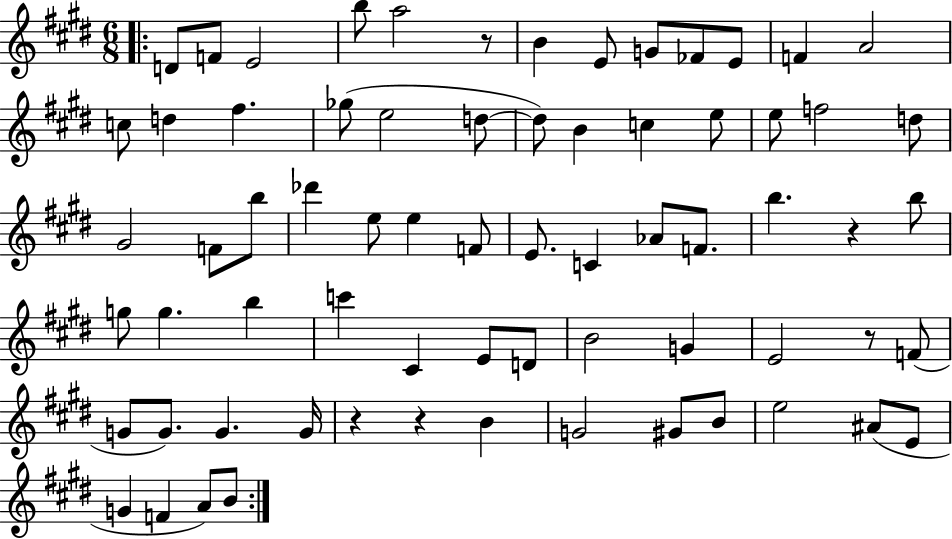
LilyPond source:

{
  \clef treble
  \numericTimeSignature
  \time 6/8
  \key e \major
  \repeat volta 2 { \bar ".|:" d'8 f'8 e'2 | b''8 a''2 r8 | b'4 e'8 g'8 fes'8 e'8 | f'4 a'2 | \break c''8 d''4 fis''4. | ges''8( e''2 d''8~ | d''8) b'4 c''4 e''8 | e''8 f''2 d''8 | \break gis'2 f'8 b''8 | des'''4 e''8 e''4 f'8 | e'8. c'4 aes'8 f'8. | b''4. r4 b''8 | \break g''8 g''4. b''4 | c'''4 cis'4 e'8 d'8 | b'2 g'4 | e'2 r8 f'8( | \break g'8 g'8.) g'4. g'16 | r4 r4 b'4 | g'2 gis'8 b'8 | e''2 ais'8( e'8 | \break g'4 f'4 a'8) b'8 | }
}